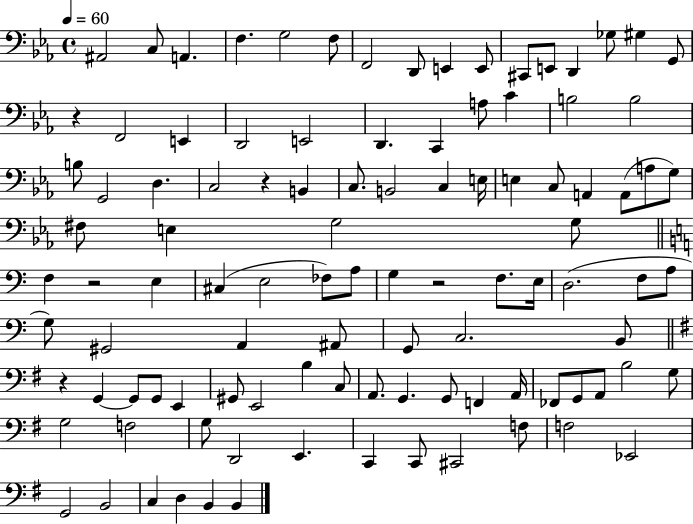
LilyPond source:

{
  \clef bass
  \time 4/4
  \defaultTimeSignature
  \key ees \major
  \tempo 4 = 60
  ais,2 c8 a,4. | f4. g2 f8 | f,2 d,8 e,4 e,8 | cis,8 e,8 d,4 ges8 gis4 g,8 | \break r4 f,2 e,4 | d,2 e,2 | d,4. c,4 a8 c'4 | b2 b2 | \break b8 g,2 d4. | c2 r4 b,4 | c8. b,2 c4 e16 | e4 c8 a,4 a,8( a8 g8) | \break fis8 e4 g2 g8 | \bar "||" \break \key a \minor f4 r2 e4 | cis4( e2 fes8) a8 | g4 r2 f8. e16 | d2.( f8 a8 | \break g8) gis,2 a,4 ais,8 | g,8 c2. b,8 | \bar "||" \break \key e \minor r4 g,4~ g,8 g,8 e,4 | gis,8 e,2 b4 c8 | a,8. g,4. g,8 f,4 a,16 | fes,8 g,8 a,8 b2 g8 | \break g2 f2 | g8 d,2 e,4. | c,4 c,8 cis,2 f8 | f2 ees,2 | \break g,2 b,2 | c4 d4 b,4 b,4 | \bar "|."
}